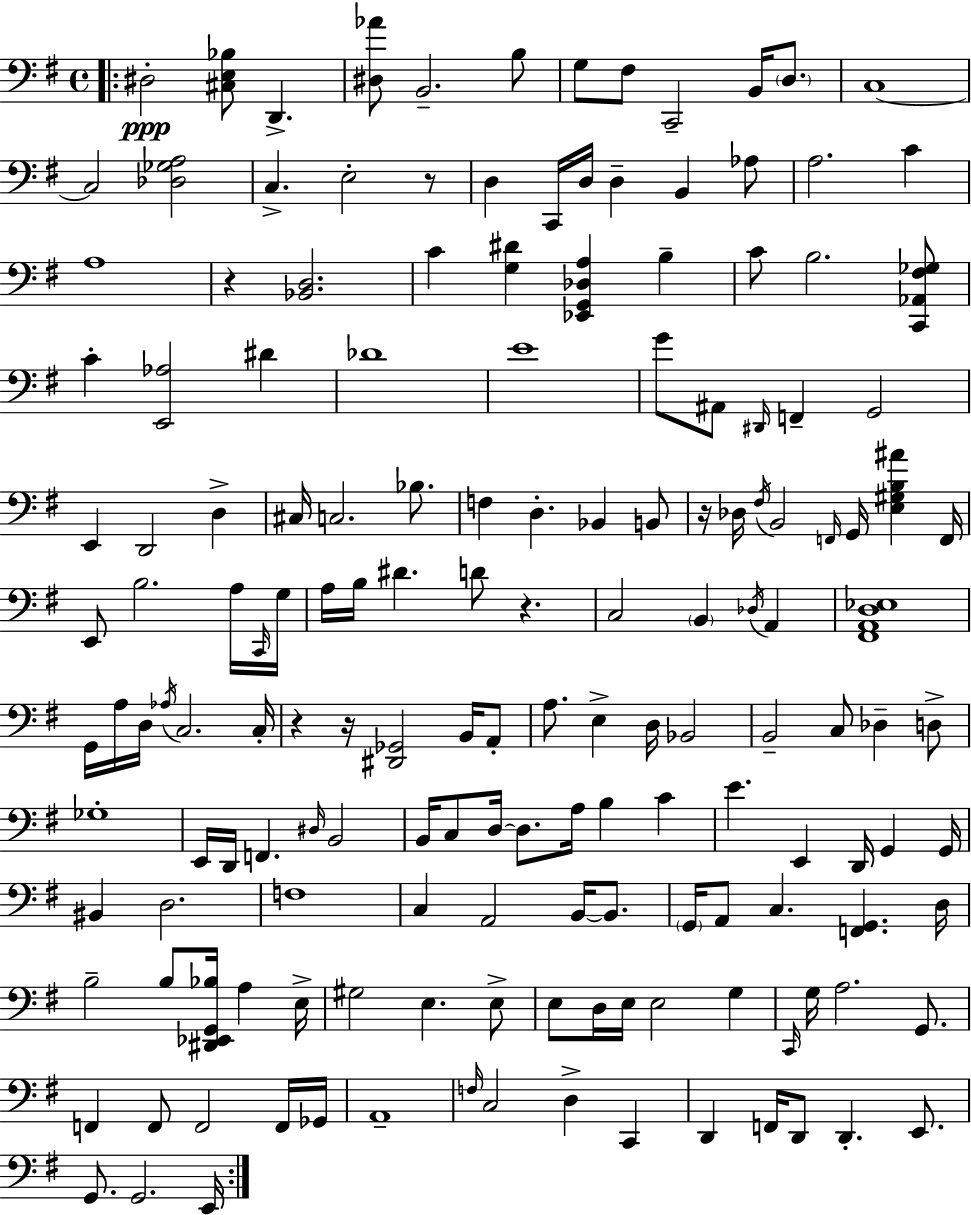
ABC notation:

X:1
T:
M:C
L:1/8
K:G clef=bass
|: !ppp!.^D,4 [^C,E,_B,] !accent!=D,,3 | [^D,_A] !tenuto!B,,6 B, | G, F, !tenuto!C,,4 B,,/2 D,3/2 | C,8- |
C,4 [_D,_G,A,]4 | !accent!C,3 .E,4 z | D,2 C,,/2 D,/2 !tenuto!D,2 B,,2 _A, | A,6 C2 |
A,8 | z2 [_B,,D,]6 | C2 [G,^D]2 [_E,,G,,_D,A,]2 !tenuto!B,2 | C B,6 [C,,_A,,F,_G,] |
.C2 [E,,_A,]4 ^D2 | _D8 | E8 | G ^A,, {^D,,/2} !tenuto!=F,,2 G,,4 |
E,,2 D,,4 !accent!D,2 | ^C,/2 =C,6 _B,3/2 | =F,2 .D,3 _B,,2 =B,, | z/2 _D,/2 {/F,/2} B,,4 {=F,,/2} G,,/2 [E,^G,B,^A]2 =F,,/2 |
E,, B,6 A,/2 {C,,/2} G,/2 | A,/2 B,/2 ^D3 =D z3 | C,4 B,,2 {/_D,/2} A,,2 | [F,,A,,D,_E,]8 |
G,,/2 A,/2 D,/2 {/_A,/2} C,6 .C,/2 | z2 z/2 [^D,,_G,,]4 B,,/2 .A,, | A,3/2 !accent!E,2 D,/2 _B,,4 | !tenuto!B,,4 C, !tenuto!_D,2 !accent!=D, |
._G,8 | E,,/2 D,,/2 =F,,3 {^D,/2} B,,4 | B,,/2 C, D,/2- D,3/2 A,/2 B,2 C2 | E3 E,,2 D,,/2 G,,2 G,,/2 |
^B,,2 D,6 | =F,8 | C,2 A,,4 B,,/2- B,,3/2 | G,,/2 A,, C,3 [=F,,G,,]3 D,/2 |
!tenuto!B,4 B, [^D,,_E,,G,,_B,]/2 A,2 !accent!=E,/2 | ^G,4 E,3 !accent!E, | E, D,/2 E,/2 E,4 G,2 | {C,,/2} G,/2 A,6 G,,3/2 |
=F,,2 =F,, =F,,4 =F,,/2 _G,,/2 | !tenuto!A,,8 | {=F,/2} C,4 !accent!D,2 C,,2 | D,,2 =F,,/2 D,, .D,,3 E,,3/2 |
G,,3/2 G,,6 E,,/2 :|